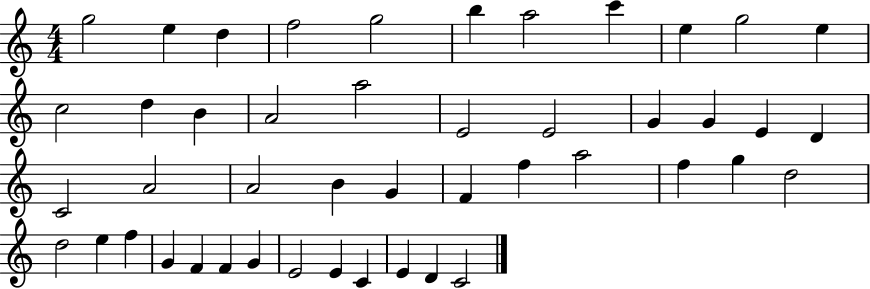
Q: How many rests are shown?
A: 0